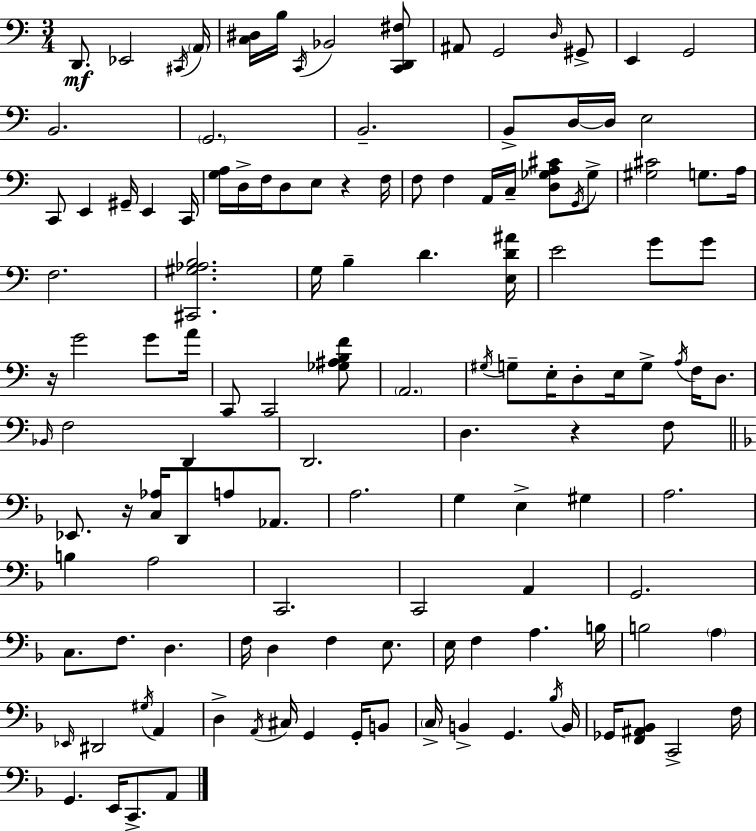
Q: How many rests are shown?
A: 4